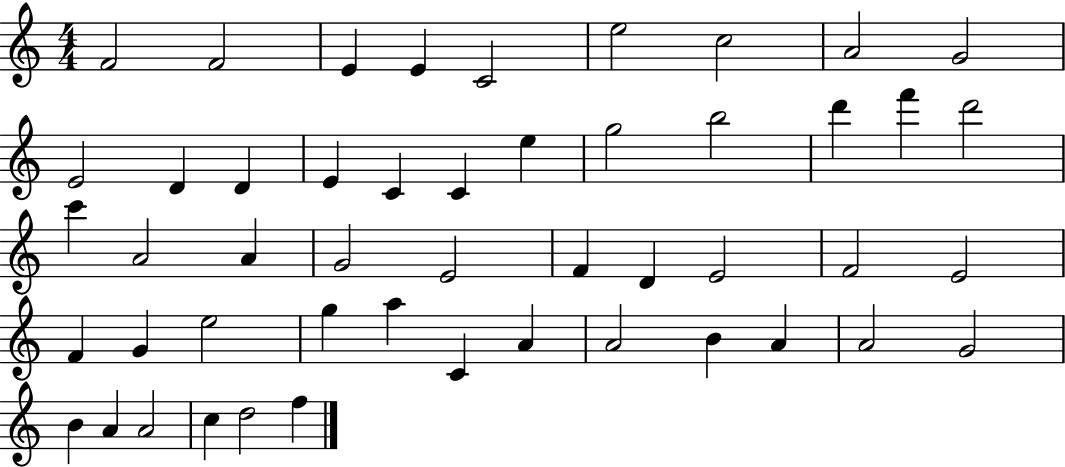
F4/h F4/h E4/q E4/q C4/h E5/h C5/h A4/h G4/h E4/h D4/q D4/q E4/q C4/q C4/q E5/q G5/h B5/h D6/q F6/q D6/h C6/q A4/h A4/q G4/h E4/h F4/q D4/q E4/h F4/h E4/h F4/q G4/q E5/h G5/q A5/q C4/q A4/q A4/h B4/q A4/q A4/h G4/h B4/q A4/q A4/h C5/q D5/h F5/q